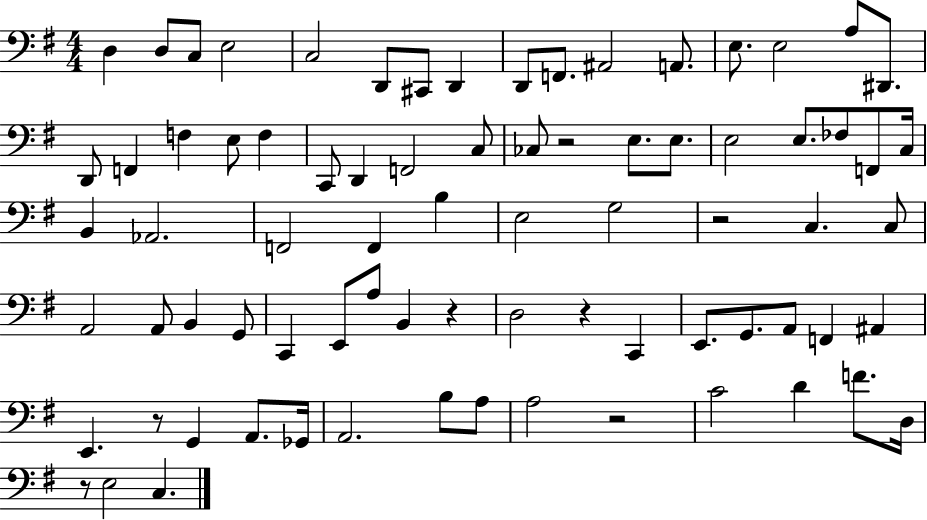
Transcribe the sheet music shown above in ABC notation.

X:1
T:
M:4/4
L:1/8
K:G clef=bass
D,2 D, C, E,4 | C,4 D,, ^C,, D,,2 | D,, =F,,3/2 ^A,,4 =A,,3/2 | E,3/2 E,4 A, ^D,,3/2 |
D,, =F,,2 =F,2 E, =F,2 | C,, D,,2 =F,,4 C, | _C, z4 E,3/2 E,3/2 | E,4 E,3/2 _F, =F,, C,/2 |
B,,2 _A,,6 | =F,,4 =F,,2 B,2 | E,4 G,4 | z4 C,3 C, |
A,,4 A,, B,,2 G,, | C,,2 E,, A, B,,2 z2 | D,4 z2 C,,2 | E,,3/2 G,,3/2 A,, =F,,2 ^A,,2 |
E,,3 z G,,2 A,,3/2 _G,,/2 | A,,6 B, A, | A,4 z4 | C4 D2 =F3/2 D,/2 |
z E,4 C,3 |]